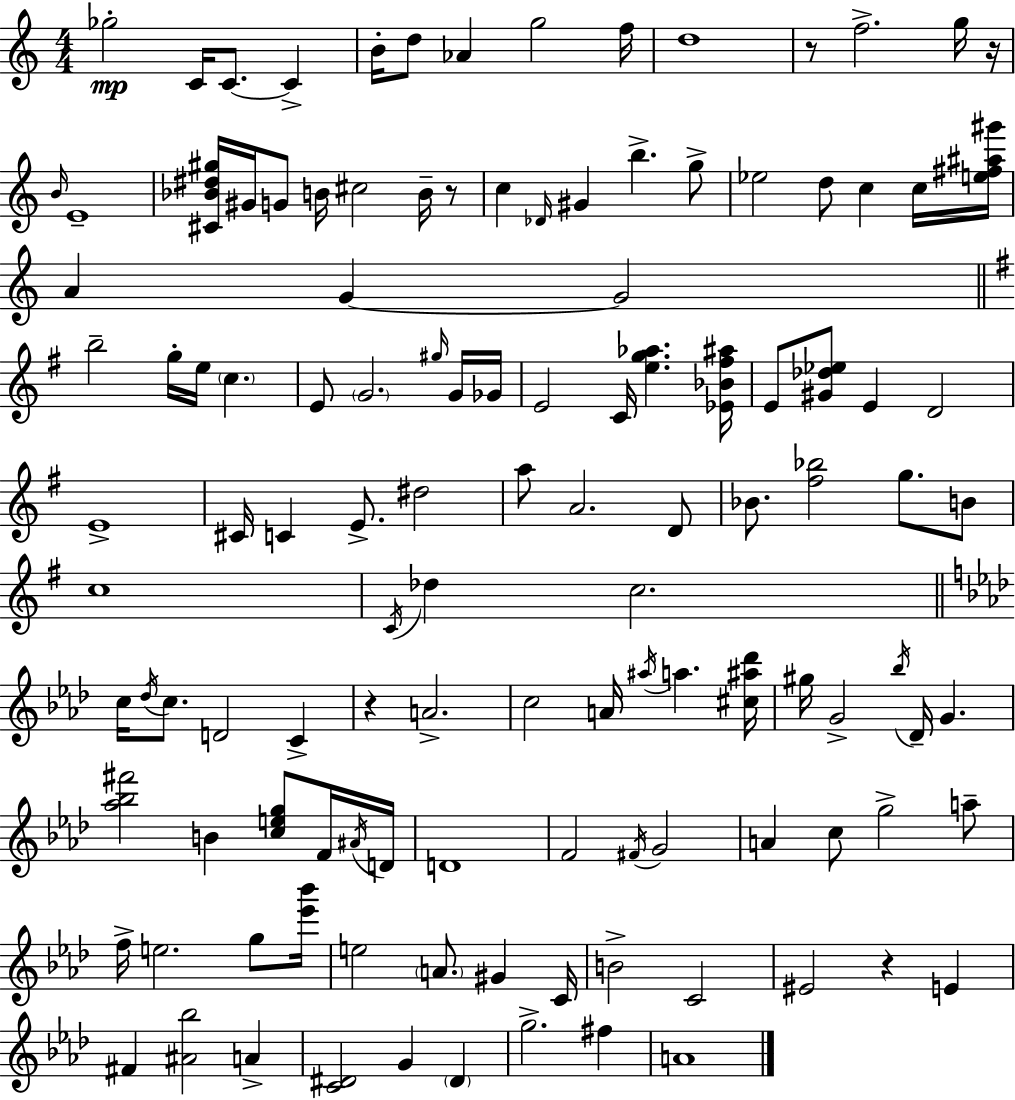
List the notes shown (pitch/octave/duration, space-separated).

Gb5/h C4/s C4/e. C4/q B4/s D5/e Ab4/q G5/h F5/s D5/w R/e F5/h. G5/s R/s {B4/s} E4/w [C#4,Bb4,D#5,G#5]/s G#4/s G4/e B4/s C#5/h B4/s R/e C5/q {Db4/s} G#4/q B5/q. G5/e Eb5/h D5/e C5/q C5/s [E5,F#5,A#5,G#6]/s A4/q G4/q G4/h B5/h G5/s E5/s C5/q. E4/e G4/h. {G#5/s} G4/s Gb4/s E4/h C4/s [E5,G5,Ab5]/q. [Eb4,Bb4,F#5,A#5]/s E4/e [G#4,Db5,Eb5]/e E4/q D4/h E4/w C#4/s C4/q E4/e. D#5/h A5/e A4/h. D4/e Bb4/e. [F#5,Bb5]/h G5/e. B4/e C5/w {C4/s} Db5/q C5/h. C5/s {Db5/s} C5/e. D4/h C4/q R/q A4/h. C5/h A4/s {A#5/s} A5/q. [C#5,A#5,Db6]/s G#5/s G4/h {Bb5/s} Db4/s G4/q. [Ab5,Bb5,F#6]/h B4/q [C5,E5,G5]/e F4/s {A#4/s} D4/s D4/w F4/h {F#4/s} G4/h A4/q C5/e G5/h A5/e F5/s E5/h. G5/e [Eb6,Bb6]/s E5/h A4/e. G#4/q C4/s B4/h C4/h E#4/h R/q E4/q F#4/q [A#4,Bb5]/h A4/q [C4,D#4]/h G4/q D#4/q G5/h. F#5/q A4/w